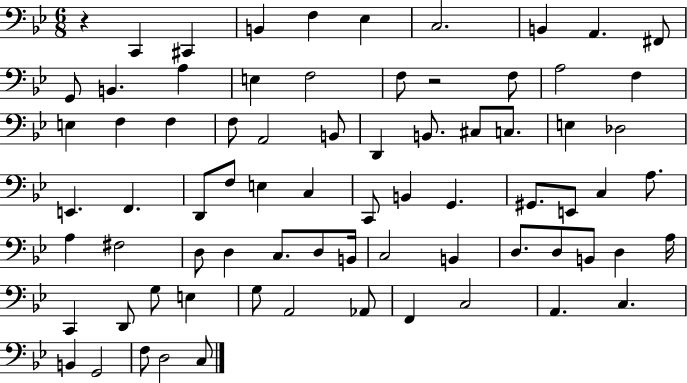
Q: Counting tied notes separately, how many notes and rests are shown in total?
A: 75